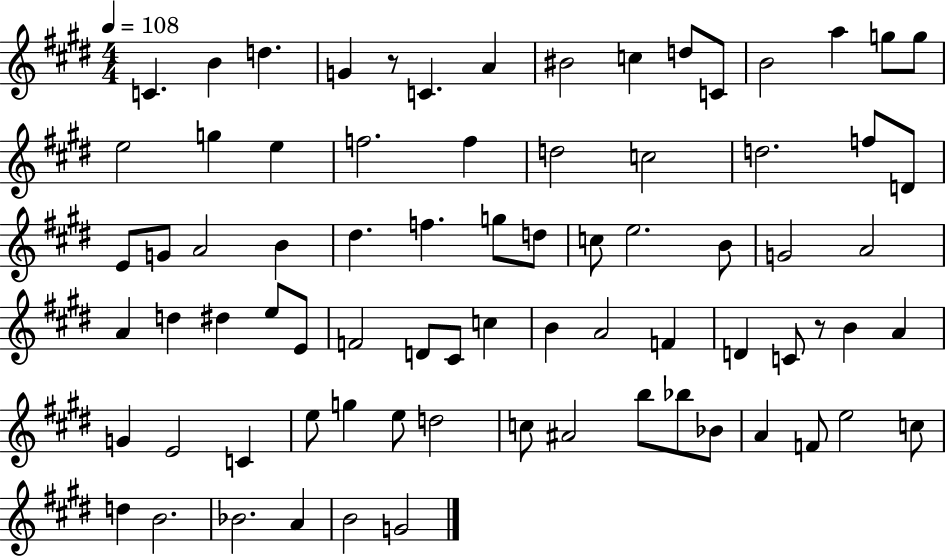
{
  \clef treble
  \numericTimeSignature
  \time 4/4
  \key e \major
  \tempo 4 = 108
  c'4. b'4 d''4. | g'4 r8 c'4. a'4 | bis'2 c''4 d''8 c'8 | b'2 a''4 g''8 g''8 | \break e''2 g''4 e''4 | f''2. f''4 | d''2 c''2 | d''2. f''8 d'8 | \break e'8 g'8 a'2 b'4 | dis''4. f''4. g''8 d''8 | c''8 e''2. b'8 | g'2 a'2 | \break a'4 d''4 dis''4 e''8 e'8 | f'2 d'8 cis'8 c''4 | b'4 a'2 f'4 | d'4 c'8 r8 b'4 a'4 | \break g'4 e'2 c'4 | e''8 g''4 e''8 d''2 | c''8 ais'2 b''8 bes''8 bes'8 | a'4 f'8 e''2 c''8 | \break d''4 b'2. | bes'2. a'4 | b'2 g'2 | \bar "|."
}